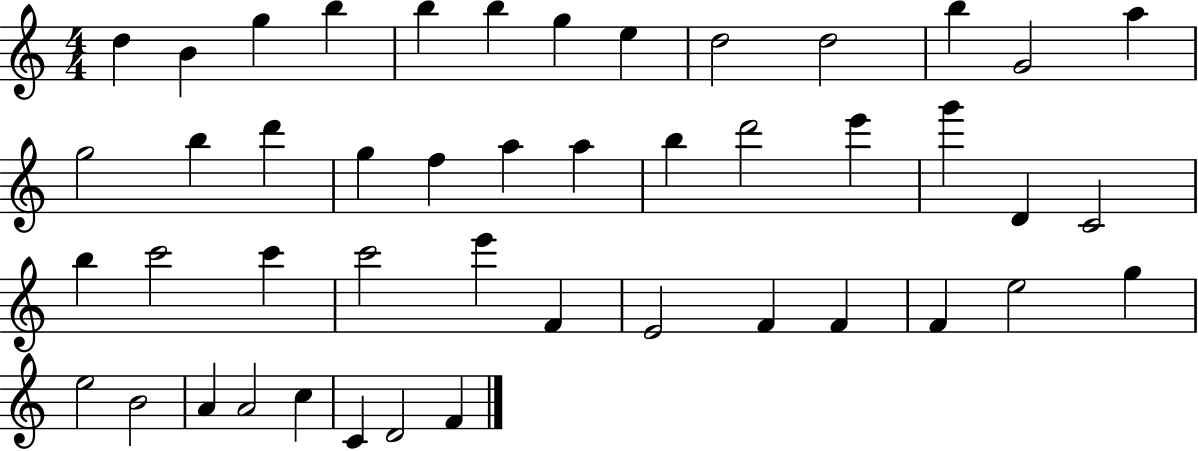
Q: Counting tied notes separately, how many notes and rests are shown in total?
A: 46